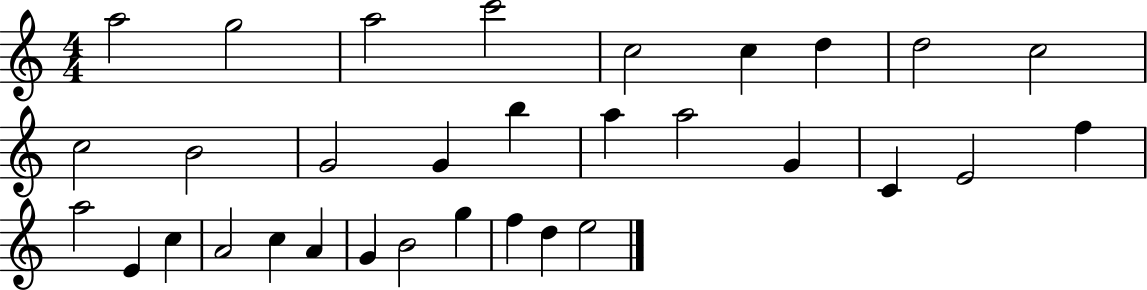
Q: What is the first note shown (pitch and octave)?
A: A5